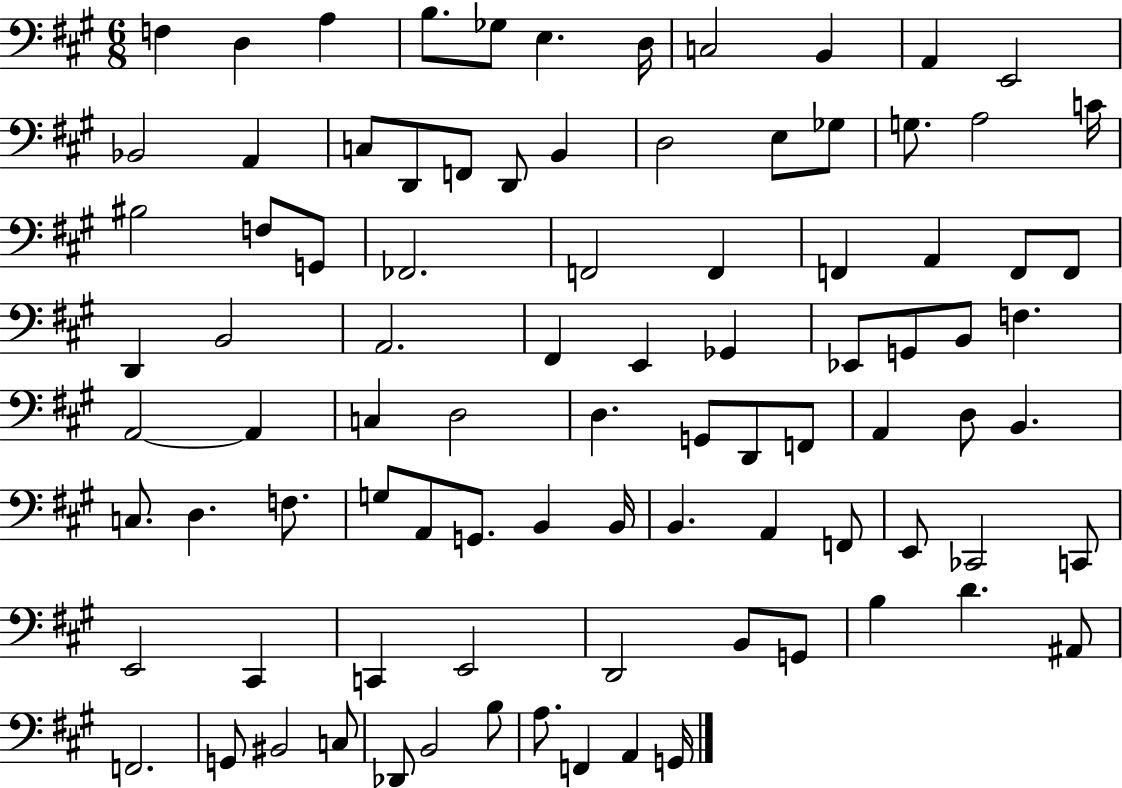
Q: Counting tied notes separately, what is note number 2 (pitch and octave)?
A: D3